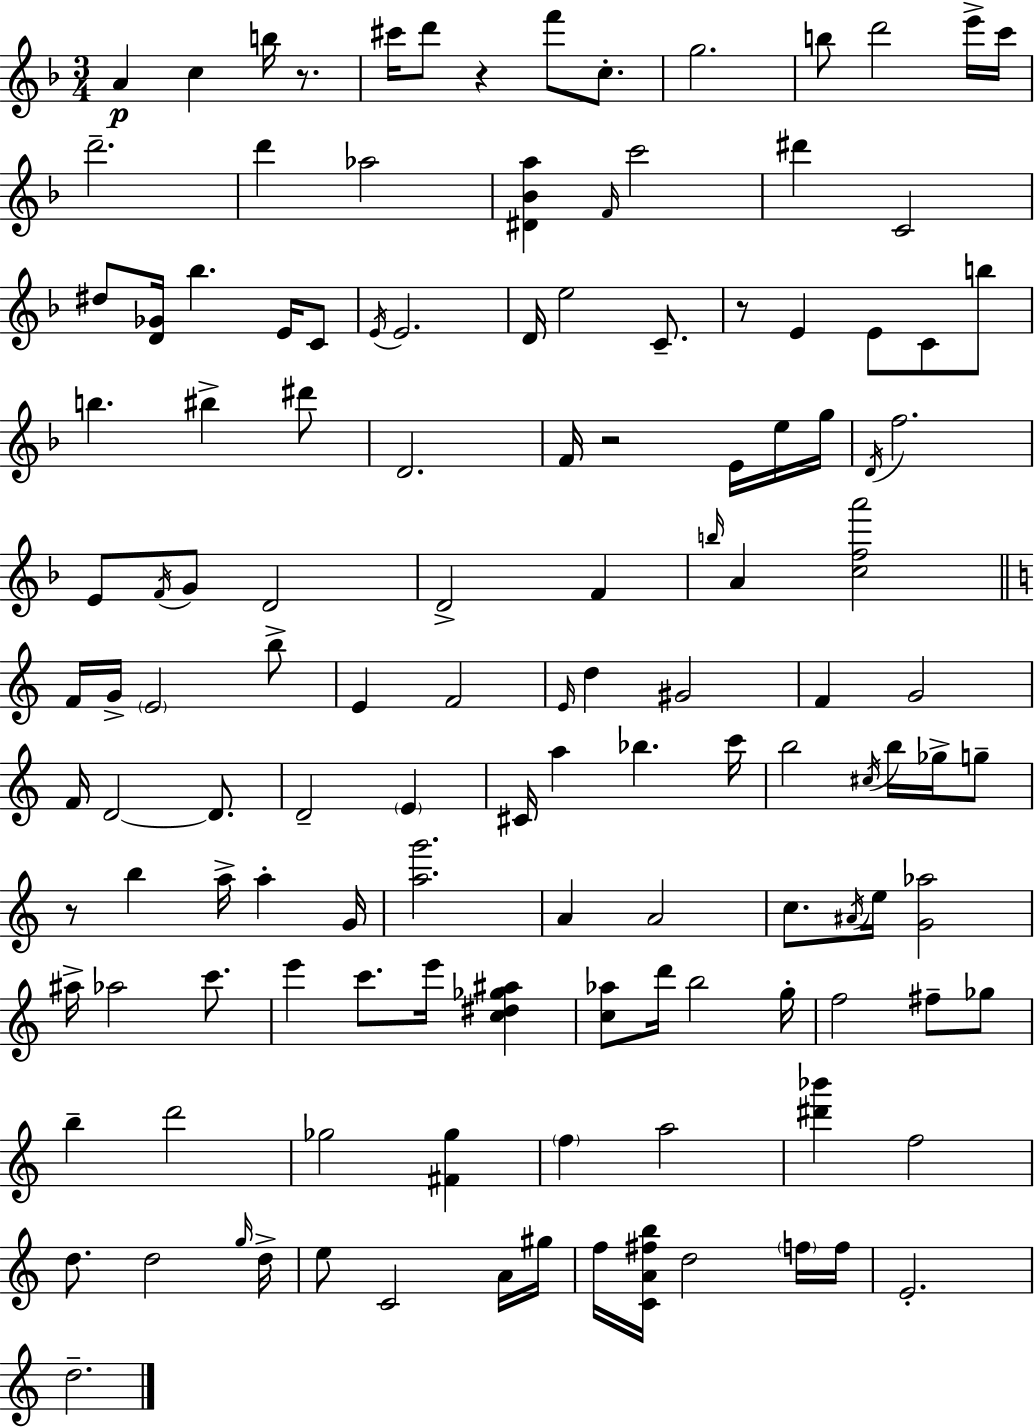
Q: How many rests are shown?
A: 5